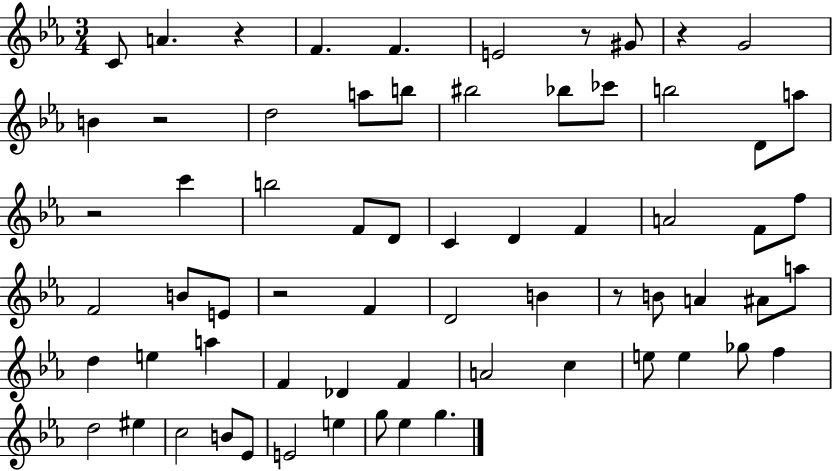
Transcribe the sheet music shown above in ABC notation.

X:1
T:
M:3/4
L:1/8
K:Eb
C =A3 z2 | F3 F3 | =E4 z ^G | z2 G4 |
=B2 z4 | d4 =a =b | ^b4 _b _c' | =b4 D =a |
z4 c'2 | =b4 F D | C2 D2 F2 | =A4 F f |
F4 =B =E | z4 F2 | D4 =B2 | z =B =A2 ^A =a |
d2 =e2 =a2 | F2 _D2 F2 | =A4 c2 | =e =e2 _g f2 |
d4 ^e2 | c4 =B E | =E4 =e2 | g e2 g3 |]